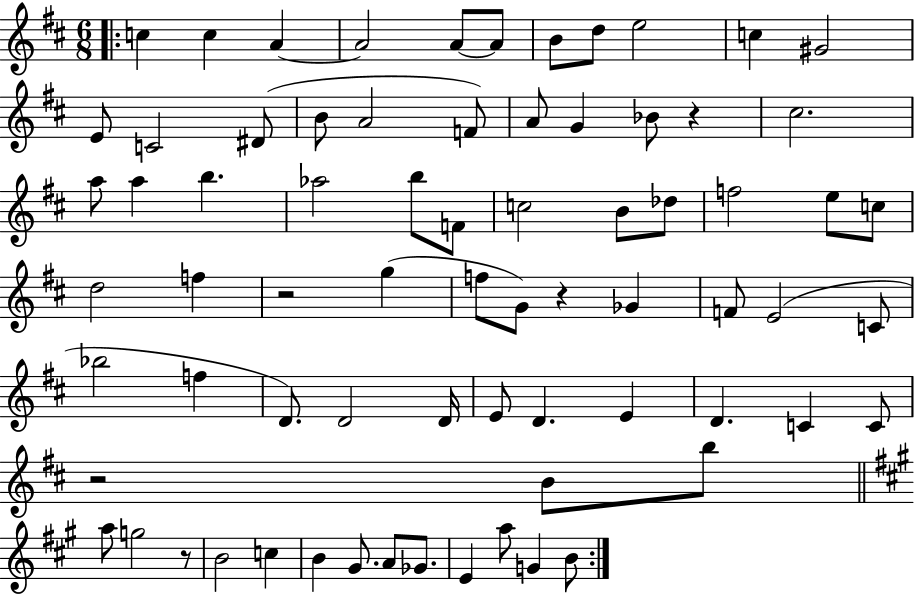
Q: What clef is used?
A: treble